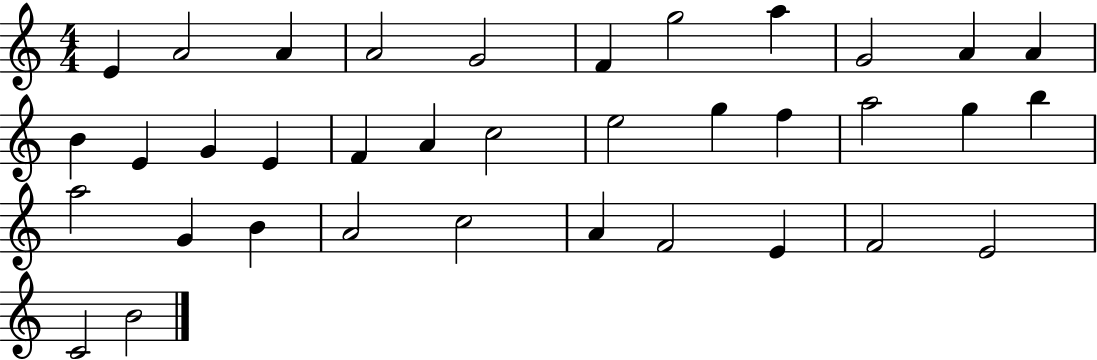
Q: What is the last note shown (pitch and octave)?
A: B4